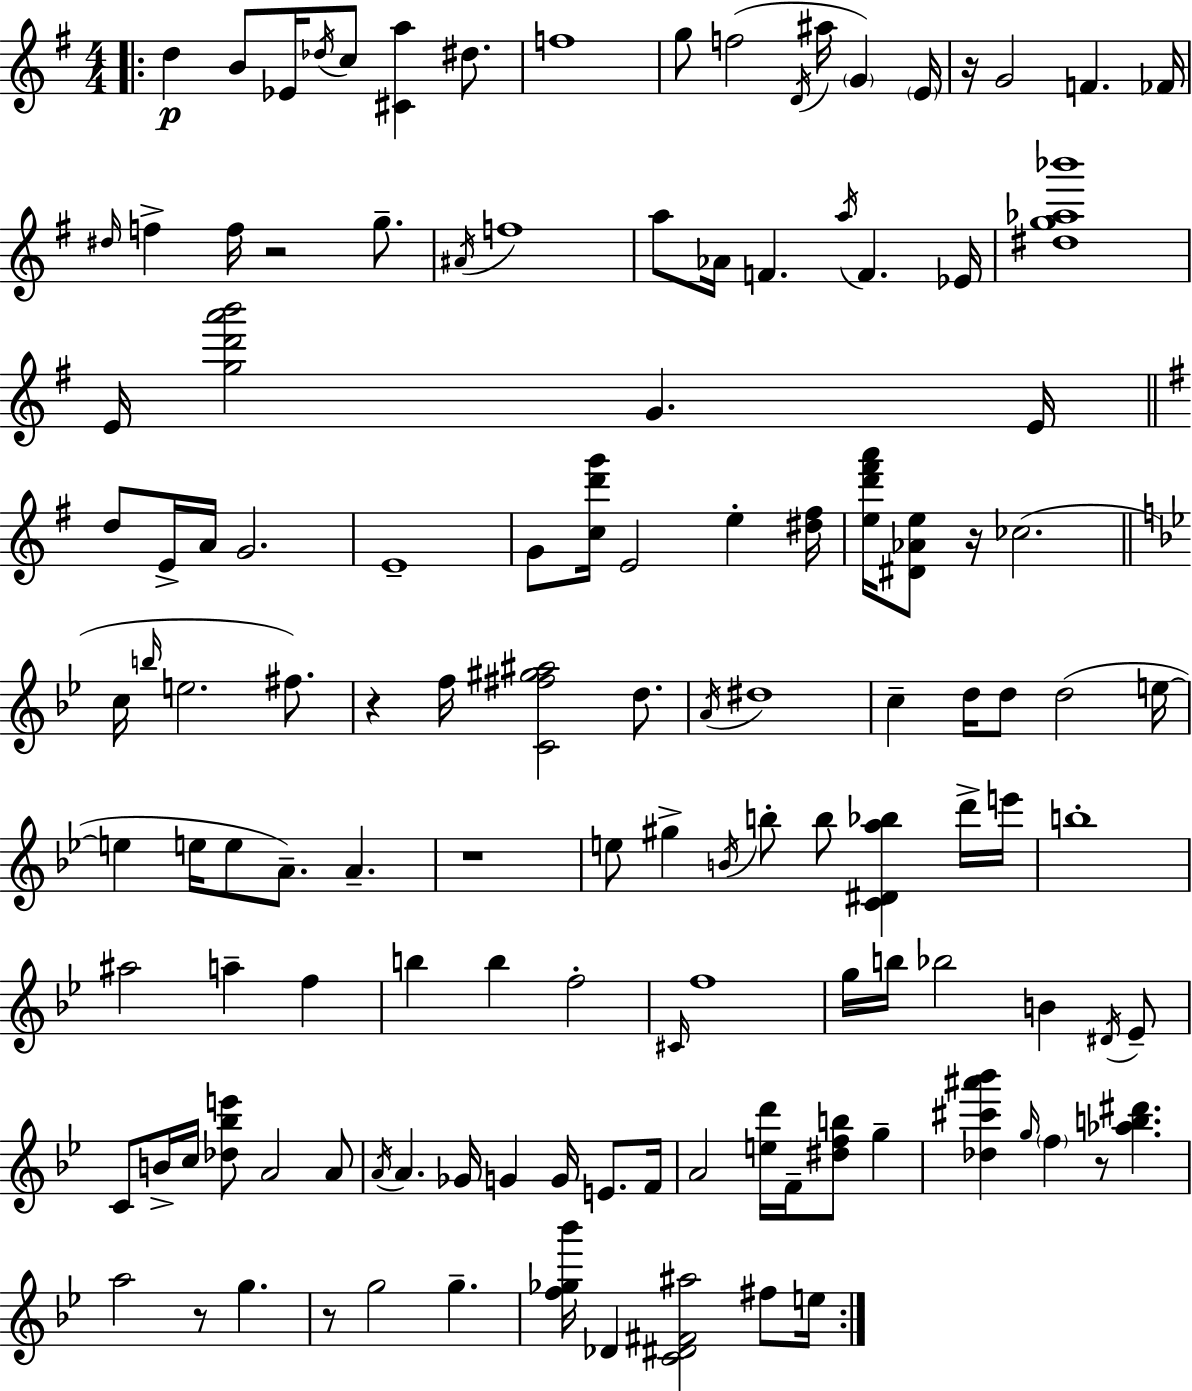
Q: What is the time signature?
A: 4/4